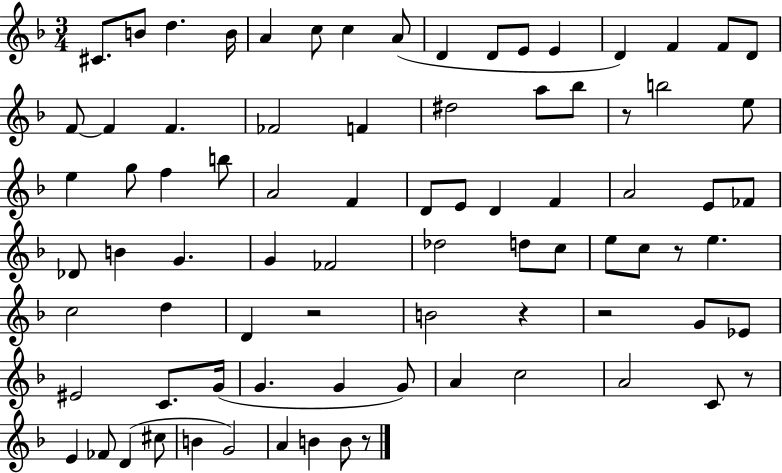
C#4/e. B4/e D5/q. B4/s A4/q C5/e C5/q A4/e D4/q D4/e E4/e E4/q D4/q F4/q F4/e D4/e F4/e F4/q F4/q. Fb4/h F4/q D#5/h A5/e Bb5/e R/e B5/h E5/e E5/q G5/e F5/q B5/e A4/h F4/q D4/e E4/e D4/q F4/q A4/h E4/e Fb4/e Db4/e B4/q G4/q. G4/q Fb4/h Db5/h D5/e C5/e E5/e C5/e R/e E5/q. C5/h D5/q D4/q R/h B4/h R/q R/h G4/e Eb4/e E#4/h C4/e. G4/s G4/q. G4/q G4/e A4/q C5/h A4/h C4/e R/e E4/q Fb4/e D4/q C#5/e B4/q G4/h A4/q B4/q B4/e R/e